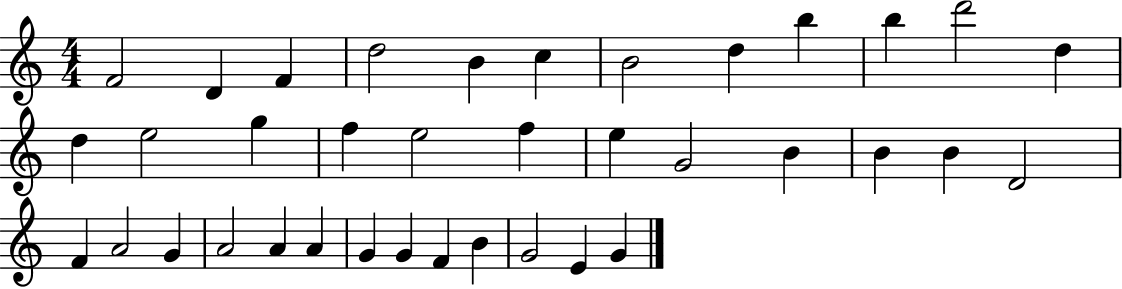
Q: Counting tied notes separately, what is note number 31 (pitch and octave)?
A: G4